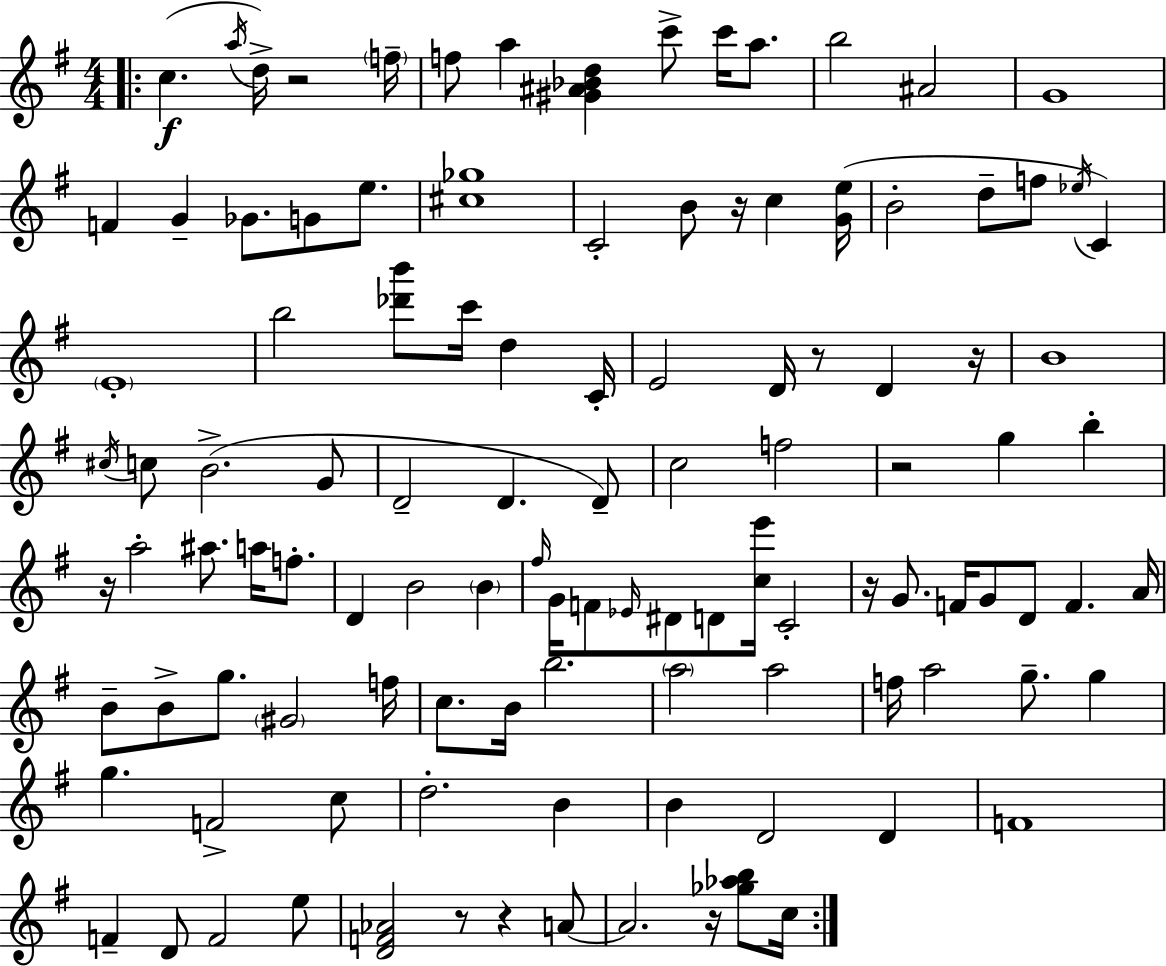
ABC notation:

X:1
T:
M:4/4
L:1/8
K:Em
|: (!f!c3 {/a/2} !accent!d/2) z4 !tenuto!=f/2 | =f a2 [^G^A_Bd]2 !accent!c' c'/2 =a3/2 | b4 ^A4 | G8 |
=F2 !tenuto!G2 _G3/2 =G e3/2 | [^c_g]8 | .C4 B z/2 c2 ([Ge]/2 | .B4 !tenuto!d =f {/_e/2} C2) |
.E8 | b4 [_d'b'] c'/2 =d2 .C/2 | E4 D/2 z D2 z/2 | B8 |
{/^c/2} =c (!accent!B6 G | !tenuto!D4 D3 !tenuto!D) | c4 =f4 | z4 g2 .b2 |
z/2 .a4 ^a3/2 =a/2 .=f3/2 | D2 B4 B2 | {f/2} G/2 =F {_E/2} ^D =D [c=e']/2 .C4 | z/2 G3/2 =F/2 G D =F3 A/2 |
!tenuto!B !accent!B g3/2 ^G4 =f/2 | c3/2 B/2 b6 | a4 a4 | =f/2 a4 !tenuto!g3/2 g2 |
g3 !accent!=F4 c | .d6 B2 | B2 D4 D2 | =F8 |
!tenuto!=F2 D =F4 e | [D=F_A]4 z z2 =A- | A6 z/2 [_g_ab] c/2 :|